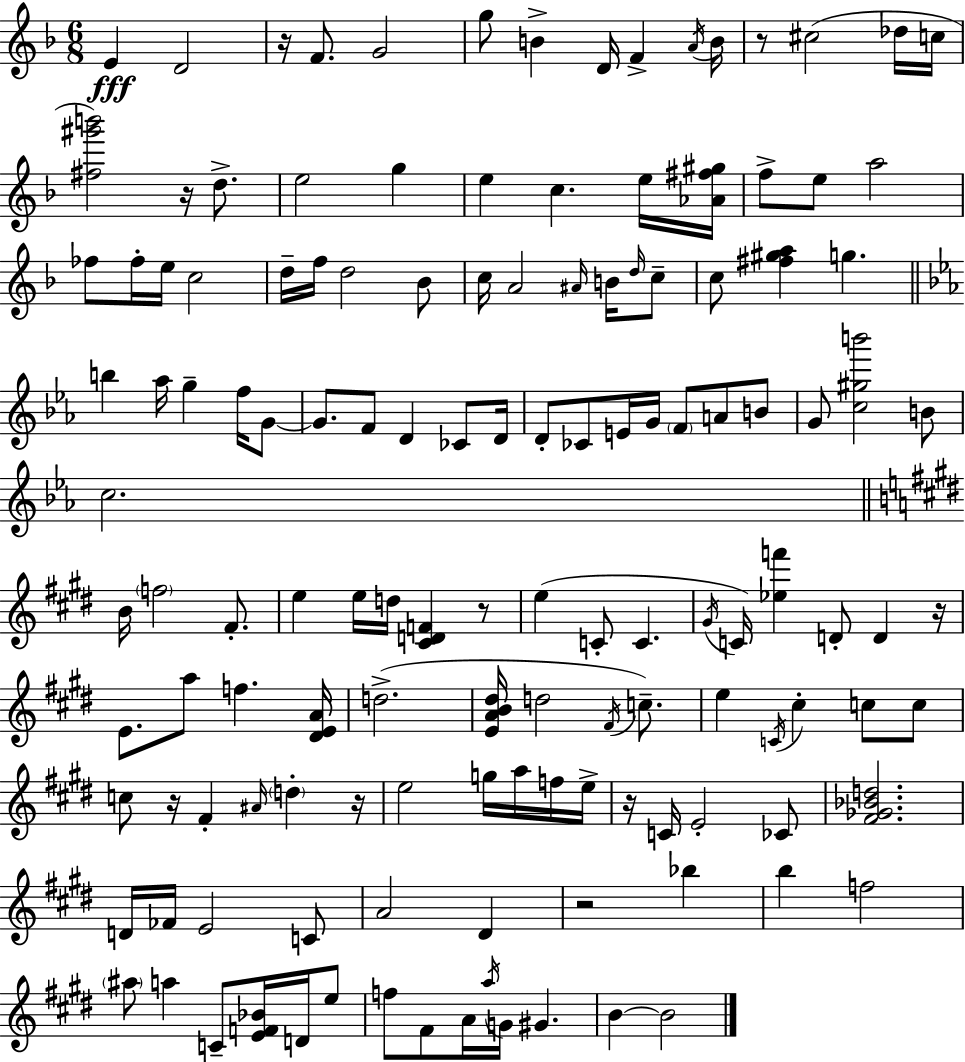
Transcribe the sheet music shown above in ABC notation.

X:1
T:
M:6/8
L:1/8
K:F
!fff!E2 D4 | z/2 F3/2 G4 | g !accent!=B2 D/2 !accent!F2 {/A/2} =B/2 | z (^c4 _d/2 =c/2 |
[^f^g'=b']4) z/2 !accent!d3/2 | e4 g2 | e2 c3 e/2 [_A^f^g]/2 | !accent!f e a4 |
_f ._f/2 e/2 c4 | !tenuto!d/2 f/2 d4 B | c/2 A4 {^A/2} =B/2 {d/2} !tenuto!c | c [^f^ga]2 =g3 ||
K:Eb
=b2 a/2 !tenuto!g2 f/2 G- | G3/2 F D2 _C D/2 | .D _C =E/2 G/2 F =A =B | G [c^g=b']4 =B |
c6 ||
K:E
B/2 =f4 .^F3/2 | e2 e/2 =d/2 [C=D=F]2 z | (e2 .=C =C3 | {/G/2} =C/2) [_e=f']2 .=D =D2 z/2 |
E3/2 a =f3 [DEA]/2 | (!accent!=d6 | [EABd]/2 =d4 {/F/2} !tenuto!=c3/2) | e2 {/=C/2} .^c2 =c =c |
=c z/2 .F2 {^A/2} .=d2 z/2 | e4 =g/2 a/2 =f/2 !accent!e/2 | z/2 =C/2 .E4 _C | [F_G_B=d]6 |
=D/2 _F/2 E4 =C | A4 D2 | z4 _b2 | b2 =f4 |
^a =a2 !tenuto!=C [E=F_B]/2 =D/2 e | =f ^F A/2 {/a/2} =G/2 ^G3 | B2- B4 |]